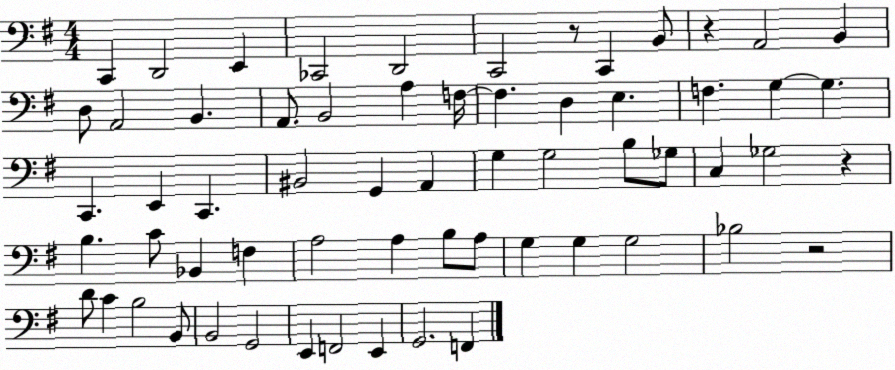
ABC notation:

X:1
T:
M:4/4
L:1/8
K:G clef=bass
C,,2 D,,4 E,,2 | _C,,4 D,,4 | C,,4 z C,,2 B,, | z2 A,,4 B,,2 |
D, A,,4 B,,3 | A,,3/2 B,,4 A,2 =F,/2- | =F,3 D,2 E,3 | =F,3 G,2- G,3 |
C,,3 E,,2 C,,3 | ^B,,4 G,,2 A,,2 | G,2 G,4 B, _G, | C,2 _G,4 z2 |
B,3 C _B,,2 =F,2 | A,4 A,2 B, A, | G,2 G,2 G,4 | _B,4 z4 |
D C2 B,4 B,, | B,,4 G,,4 | E,,2 =F,,4 E,,2 | G,,6 =F,,2 |]